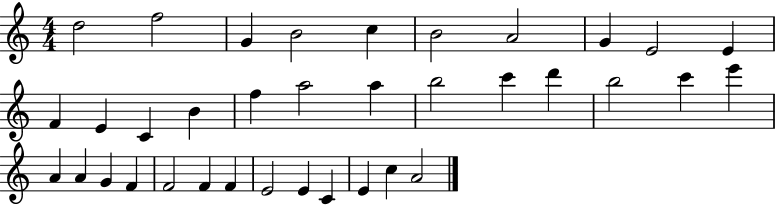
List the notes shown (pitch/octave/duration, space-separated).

D5/h F5/h G4/q B4/h C5/q B4/h A4/h G4/q E4/h E4/q F4/q E4/q C4/q B4/q F5/q A5/h A5/q B5/h C6/q D6/q B5/h C6/q E6/q A4/q A4/q G4/q F4/q F4/h F4/q F4/q E4/h E4/q C4/q E4/q C5/q A4/h